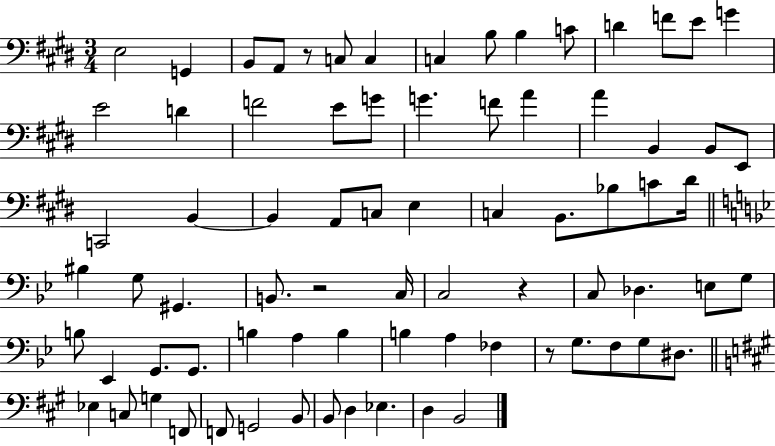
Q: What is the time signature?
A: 3/4